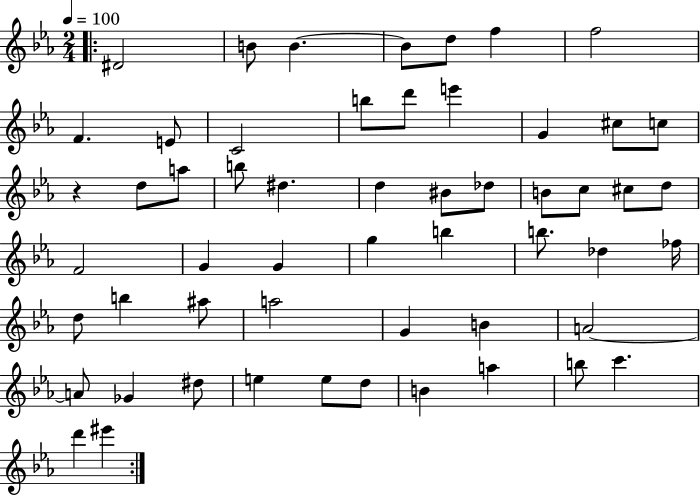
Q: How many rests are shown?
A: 1